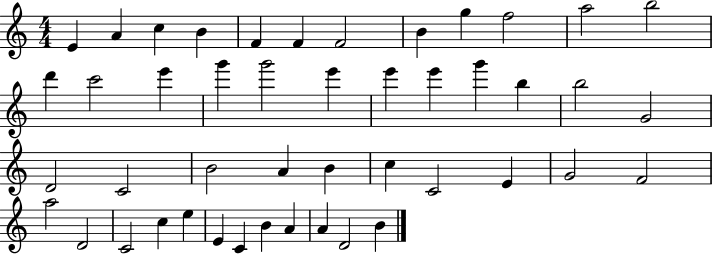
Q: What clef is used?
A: treble